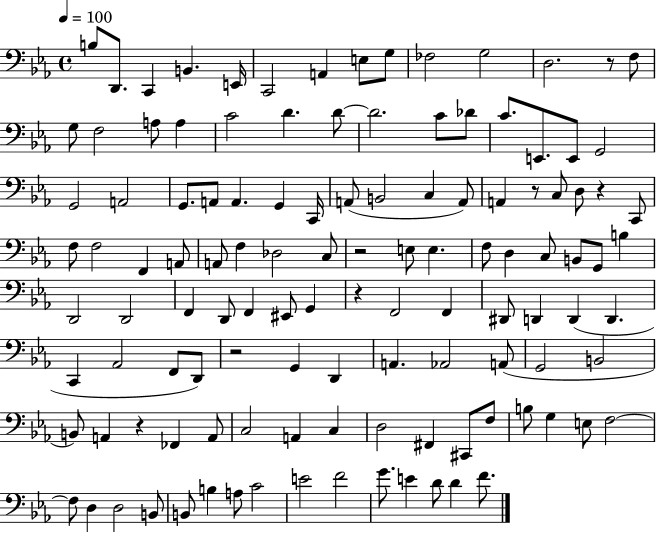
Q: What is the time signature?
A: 4/4